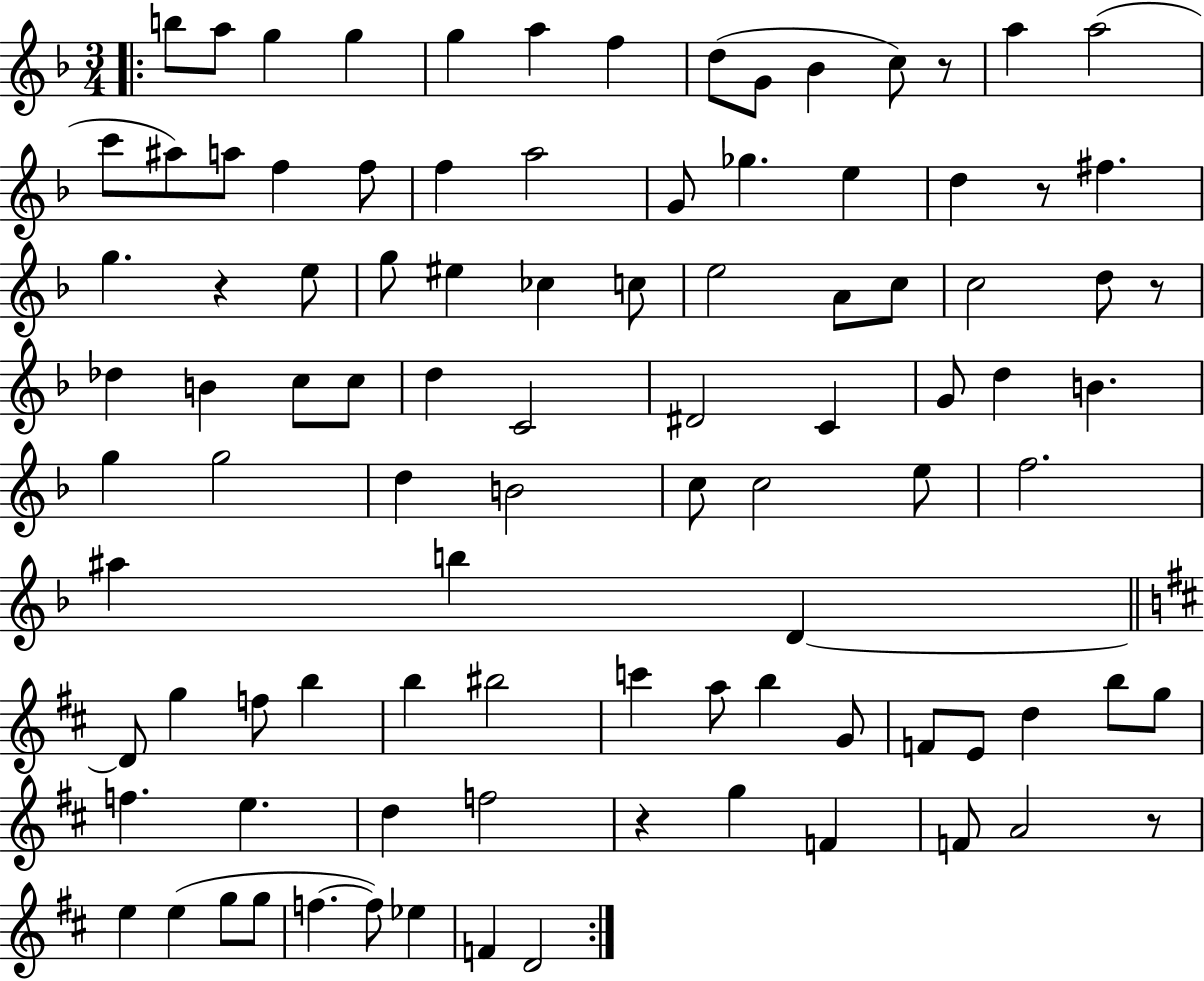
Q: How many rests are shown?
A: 6